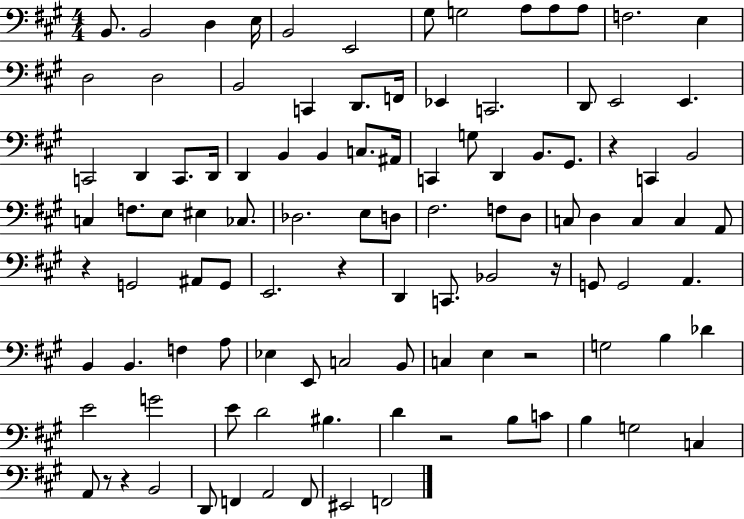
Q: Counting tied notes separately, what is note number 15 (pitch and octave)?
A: D3